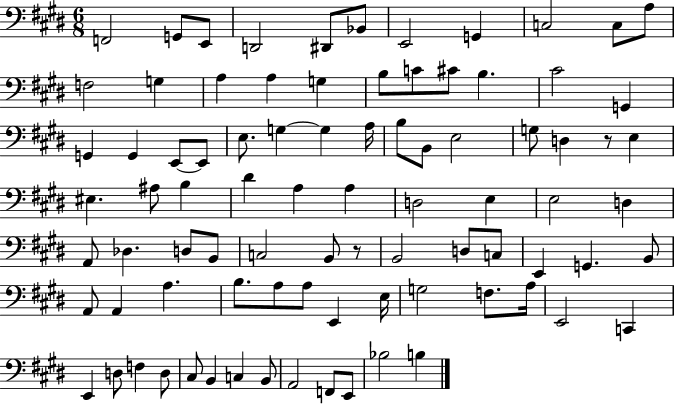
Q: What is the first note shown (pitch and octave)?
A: F2